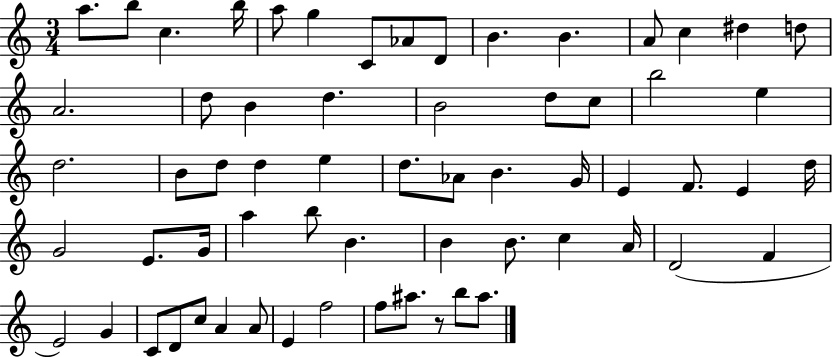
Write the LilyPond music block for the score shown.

{
  \clef treble
  \numericTimeSignature
  \time 3/4
  \key c \major
  a''8. b''8 c''4. b''16 | a''8 g''4 c'8 aes'8 d'8 | b'4. b'4. | a'8 c''4 dis''4 d''8 | \break a'2. | d''8 b'4 d''4. | b'2 d''8 c''8 | b''2 e''4 | \break d''2. | b'8 d''8 d''4 e''4 | d''8. aes'8 b'4. g'16 | e'4 f'8. e'4 d''16 | \break g'2 e'8. g'16 | a''4 b''8 b'4. | b'4 b'8. c''4 a'16 | d'2( f'4 | \break e'2) g'4 | c'8 d'8 c''8 a'4 a'8 | e'4 f''2 | f''8 ais''8. r8 b''8 ais''8. | \break \bar "|."
}